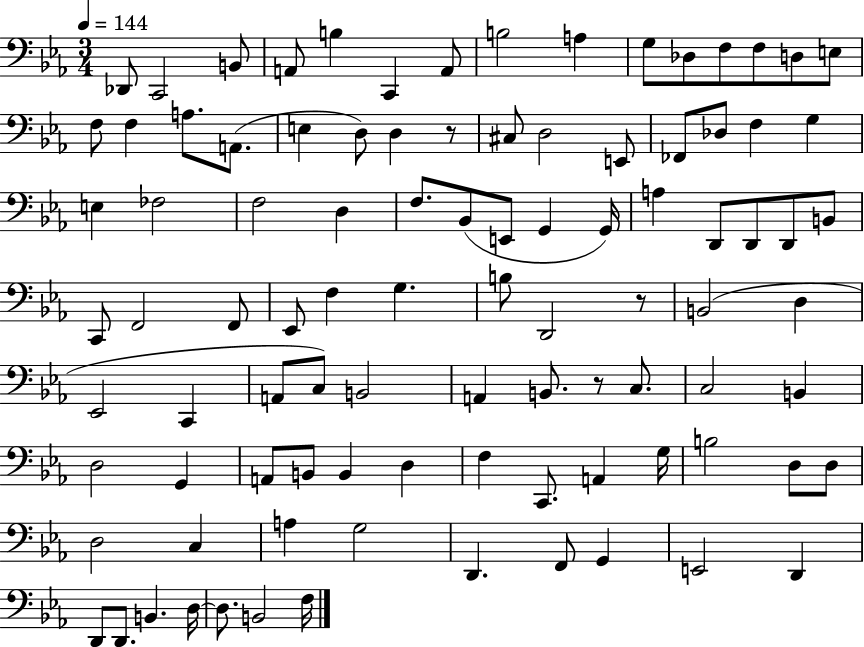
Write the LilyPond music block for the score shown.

{
  \clef bass
  \numericTimeSignature
  \time 3/4
  \key ees \major
  \tempo 4 = 144
  des,8 c,2 b,8 | a,8 b4 c,4 a,8 | b2 a4 | g8 des8 f8 f8 d8 e8 | \break f8 f4 a8. a,8.( | e4 d8) d4 r8 | cis8 d2 e,8 | fes,8 des8 f4 g4 | \break e4 fes2 | f2 d4 | f8. bes,8( e,8 g,4 g,16) | a4 d,8 d,8 d,8 b,8 | \break c,8 f,2 f,8 | ees,8 f4 g4. | b8 d,2 r8 | b,2( d4 | \break ees,2 c,4 | a,8 c8) b,2 | a,4 b,8. r8 c8. | c2 b,4 | \break d2 g,4 | a,8 b,8 b,4 d4 | f4 c,8. a,4 g16 | b2 d8 d8 | \break d2 c4 | a4 g2 | d,4. f,8 g,4 | e,2 d,4 | \break d,8 d,8. b,4. d16~ | d8. b,2 f16 | \bar "|."
}